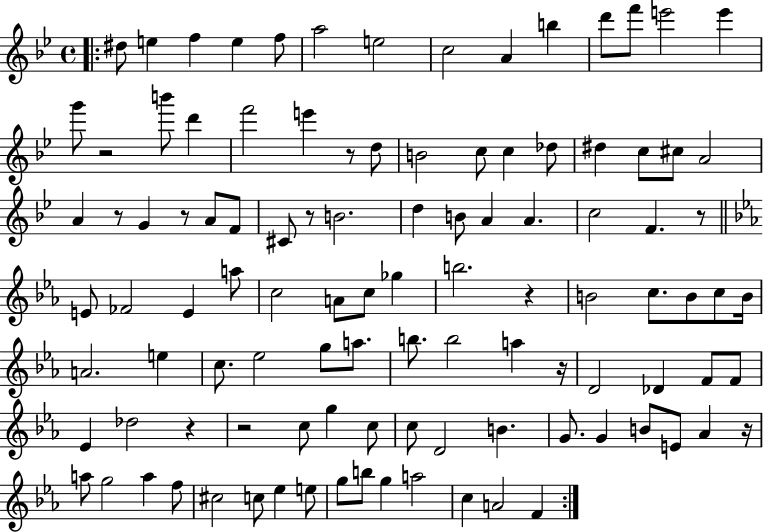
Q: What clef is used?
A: treble